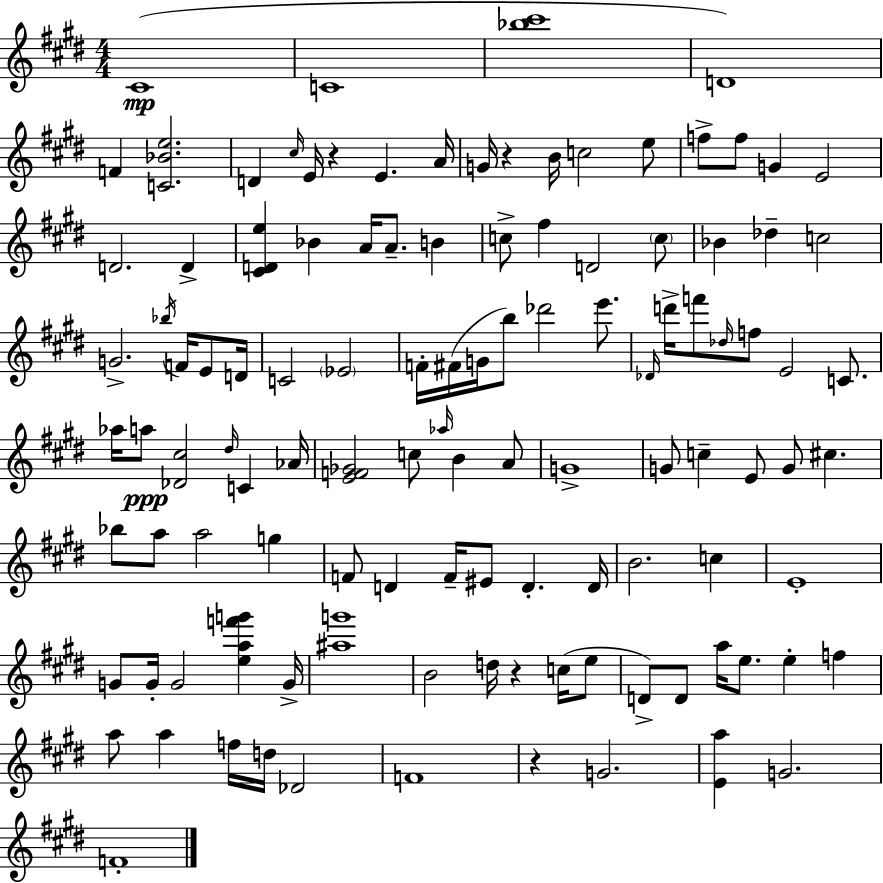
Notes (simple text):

C#4/w C4/w [Bb5,C#6]/w D4/w F4/q [C4,Bb4,E5]/h. D4/q {C#5/s} E4/s R/q E4/q. A4/s G4/s R/q B4/s C5/h E5/e F5/e F5/e G4/q E4/h D4/h. D4/q [C#4,D4,E5]/q Bb4/q A4/s A4/e. B4/q C5/e F#5/q D4/h C5/e Bb4/q Db5/q C5/h G4/h. {Bb5/s} F4/s E4/e D4/s C4/h Eb4/h F4/s F#4/s G4/s B5/e Db6/h E6/e. {Db4/s} D6/s F6/e {Db5/s} F5/e E4/h C4/e. Ab5/s A5/e [Db4,C#5]/h {D#5/s} C4/q Ab4/s [E4,F4,Gb4]/h C5/e {Ab5/s} B4/q A4/e G4/w G4/e C5/q E4/e G4/e C#5/q. Bb5/e A5/e A5/h G5/q F4/e D4/q F4/s E#4/e D4/q. D4/s B4/h. C5/q E4/w G4/e G4/s G4/h [E5,A5,F6,G6]/q G4/s [A#5,G6]/w B4/h D5/s R/q C5/s E5/e D4/e D4/e A5/s E5/e. E5/q F5/q A5/e A5/q F5/s D5/s Db4/h F4/w R/q G4/h. [E4,A5]/q G4/h. F4/w